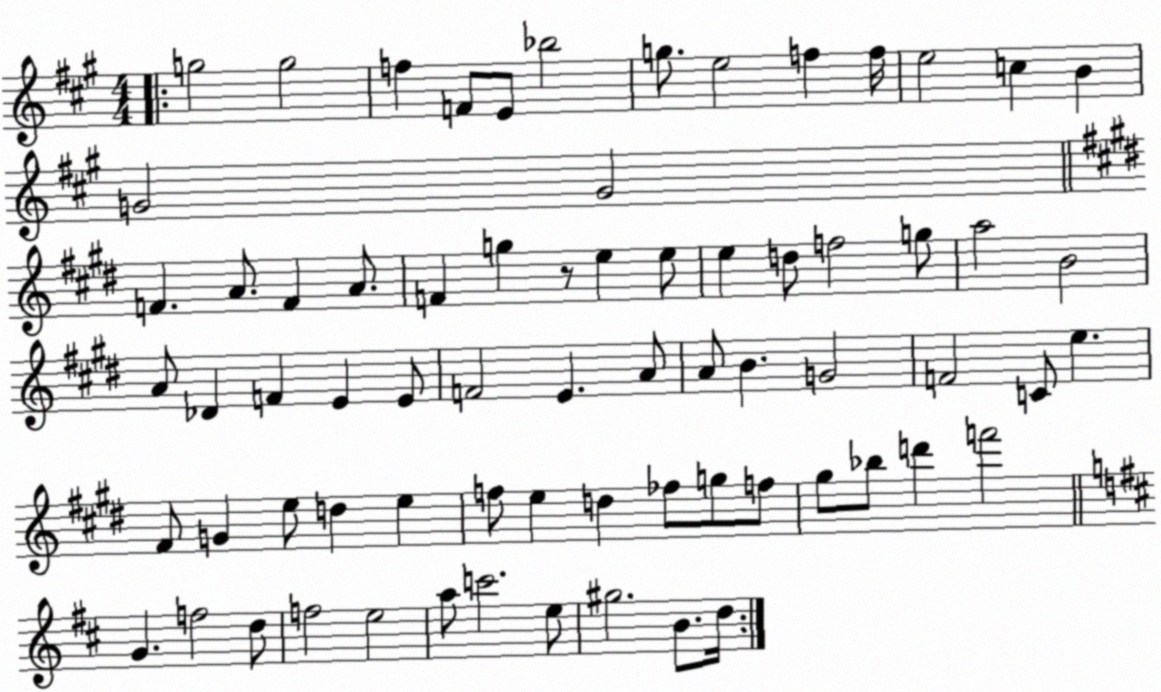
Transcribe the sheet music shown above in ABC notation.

X:1
T:
M:4/4
L:1/8
K:A
|: =g4 =g4 | =f2 =F E _b4 | =g3/2 e4 =f2 =f/2 | e4 =c2 B2 |
=G4 =G4 ||
K:E
=F3 A3/2 =F2 A3/2 | =F2 =g2 z e2 e | e2 =d =f4 =g | a4 B4 |
A _D2 =F2 E2 E | =F4 E3 A | A B3 =G4 | =F4 =C e3 |
F =G2 e =d2 e2 | =f e2 =d2 _f =g =f | g _b =d'2 =f'4 ||
K:D
G3 =f4 d | =f4 e4 | a =c'6 e | ^g6 B3/2 d/2 :|